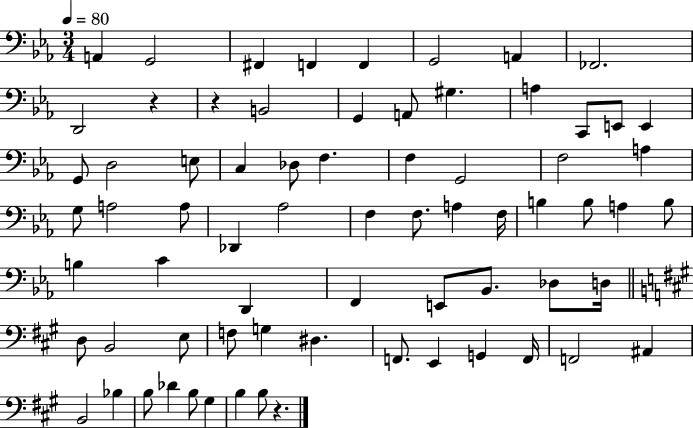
X:1
T:
M:3/4
L:1/8
Q:1/4=80
K:Eb clef=bass
=A,,2 G,,4 | ^F,,2 =F,,2 =F,,2 | G,,4 =A,,2 | _F,,6 |
D,,4 z2 | z2 =B,,4 | G,,2 =A,, ^G,3 | =A,2 C,, =E,, =E,,2 |
G,, D,4 =E, | C,2 _D, F,3 | F,2 G,,4 | F,4 =A,2 |
G, =A,4 =A, | _D,,2 A,4 | F,2 F,3/2 =A,2 F,/2 | =B,2 =B, =A,2 =B, |
=B,2 C2 D,,2 | F,,2 =E,, B,,3/2 _D, =D,/2 ||
K:A clef=bass
D, B,,4 E, | =F, =G,2 ^D,3 | =F,,3/2 E,,2 =G,,2 =F,,/2 | =F,,4 ^A,,2 |
B,,4 _B,2 | B, _D2 B, G,2 | B,2 B, z3 |]